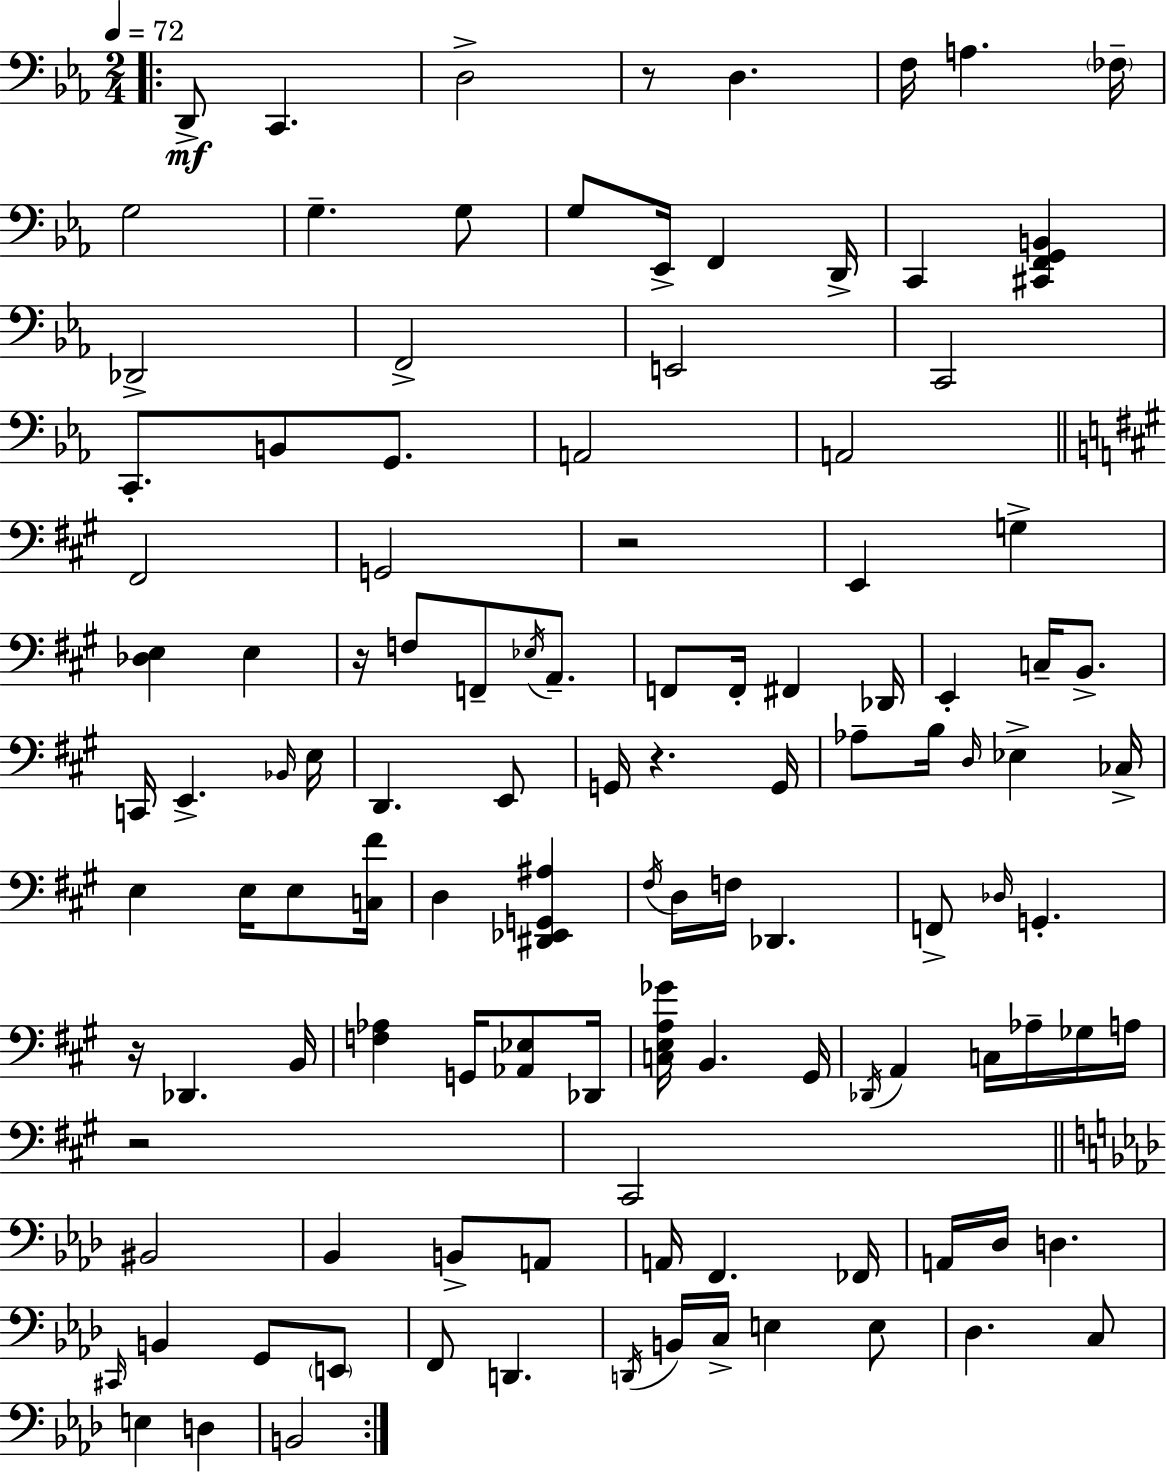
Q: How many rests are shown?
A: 6